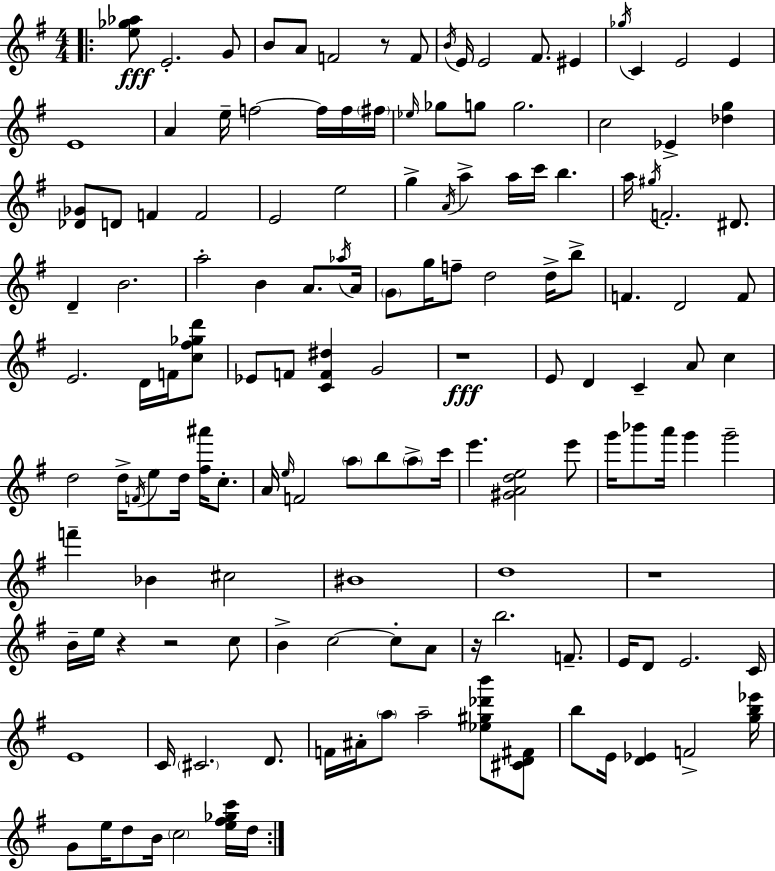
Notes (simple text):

[E5,Gb5,Ab5]/e E4/h. G4/e B4/e A4/e F4/h R/e F4/e {B4/s} E4/s E4/h F#4/e. E#4/q {Gb5/s} C4/q E4/h E4/q E4/w A4/q E5/s F5/h F5/s F5/s F#5/s {Eb5/s} Gb5/e G5/e G5/h. C5/h Eb4/q [Db5,G5]/q [Db4,Gb4]/e D4/e F4/q F4/h E4/h E5/h G5/q {A4/s} A5/q A5/s C6/s B5/q. A5/s {G#5/s} F4/h. D#4/e. D4/q B4/h. A5/h B4/q A4/e. {Ab5/s} A4/s G4/e G5/s F5/e D5/h D5/s B5/e F4/q. D4/h F4/e E4/h. D4/s F4/s [C5,F#5,Gb5,D6]/e Eb4/e F4/e [C4,F4,D#5]/q G4/h R/w E4/e D4/q C4/q A4/e C5/q D5/h D5/s {F4/s} E5/e D5/s [F#5,A#6]/s C5/e. A4/s {E5/s} F4/h A5/e B5/e A5/e C6/s E6/q. [G#4,A4,D5,E5]/h E6/e G6/s Bb6/e A6/s G6/q G6/h F6/q Bb4/q C#5/h B#4/w D5/w R/w B4/s E5/s R/q R/h C5/e B4/q C5/h C5/e A4/e R/s B5/h. F4/e. E4/s D4/e E4/h. C4/s E4/w C4/s C#4/h. D4/e. F4/s A#4/s A5/e A5/h [Eb5,G#5,Db6,B6]/e [C#4,D4,F#4]/e B5/e E4/s [D4,Eb4]/q F4/h [G5,B5,Eb6]/s G4/e E5/s D5/e B4/s C5/h [E5,F#5,Gb5,C6]/s D5/s